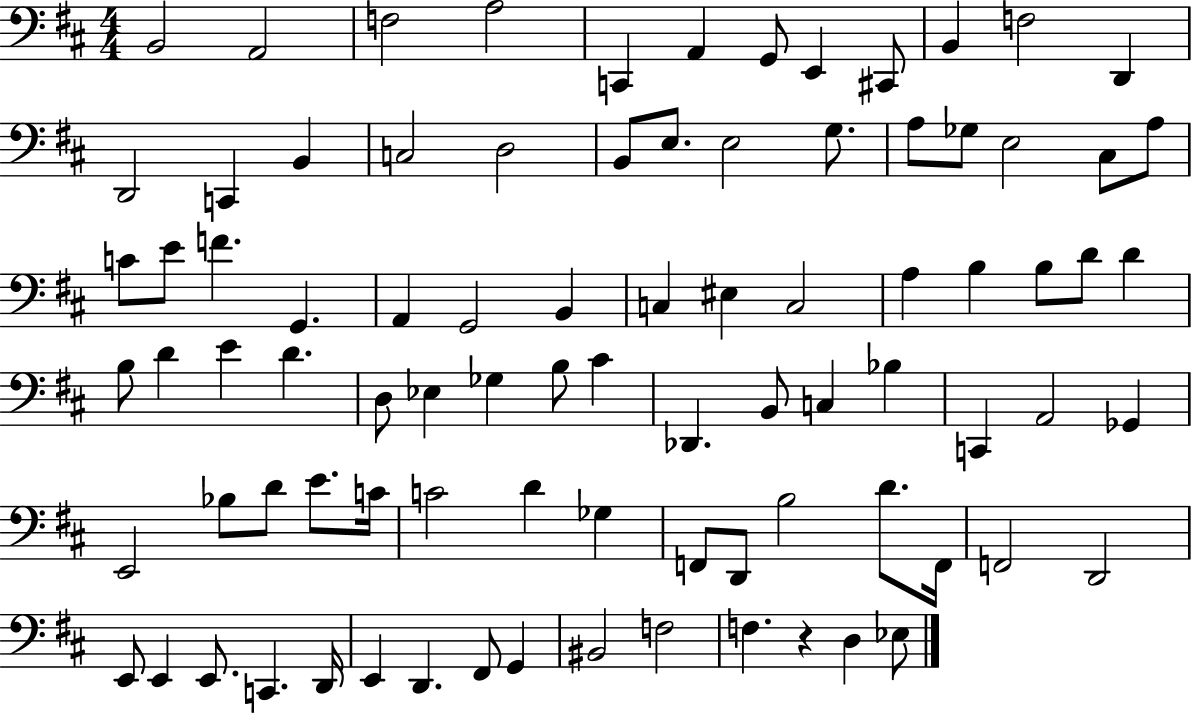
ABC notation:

X:1
T:
M:4/4
L:1/8
K:D clef=bass
B,,4 A,,4 | =F,4 A,4 | =C,,2 A,,2 G,, E,,2 ^C,, | B,,2 =F,4 D,,2 |
D,,4 =C,,2 B,,2 | =C,4 D,4 | B,, E,3/2 E,4 G,3/2 | A, _G, E,4 C, A, |
=C E =F3 G,,3 | A,,2 G,,4 B,,2 | =C,2 ^E,2 =C,4 | A,2 B,2 B, D D2 |
B, D2 E2 D3 | D, _E,2 _G,2 B, C2 | _D,,3 B,, =C,2 _B,2 | =C,,2 A,,4 _G,,2 |
E,,4 _B, D E3/2 =C/2 | =C4 D2 _G,2 | =F,, D,, B,4 D3/2 =F,,/2 | =F,,4 D,,4 |
E,, E,,2 E,,3/2 =C,,3 D,,/2 | E,,2 D,,3 F,, G,,2 | ^B,,4 =F,4 | =F,3 z2 D,2 _E, |]